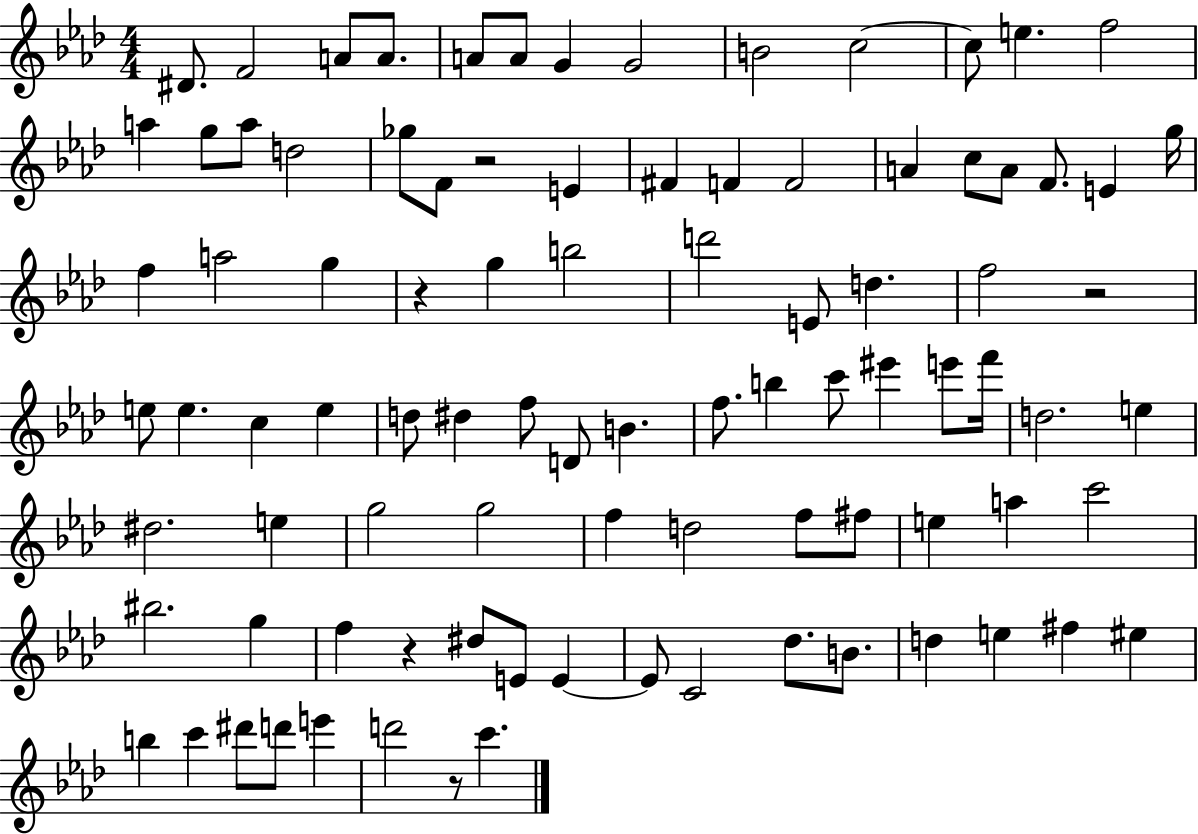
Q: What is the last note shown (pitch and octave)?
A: C6